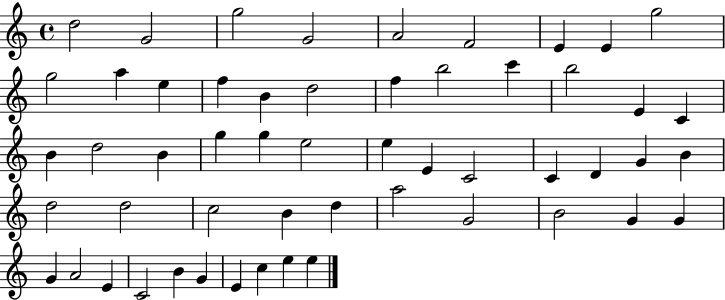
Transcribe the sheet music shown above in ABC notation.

X:1
T:
M:C
L:1/8
K:C
d4 G4 | g4 G4 | A4 F4 | E2 E2 g4 |
g4 a2 e2 | f2 B2 d4 | f2 b4 c'2 | b4 E2 C2 |
B2 d4 B2 | g2 g2 e4 | e2 E2 C4 | C2 D2 G2 B2 |
d4 d4 | c4 B2 d2 | a4 G4 | B4 G2 G2 |
G2 A4 E2 | C4 B2 G2 | E2 c2 e2 e2 |]